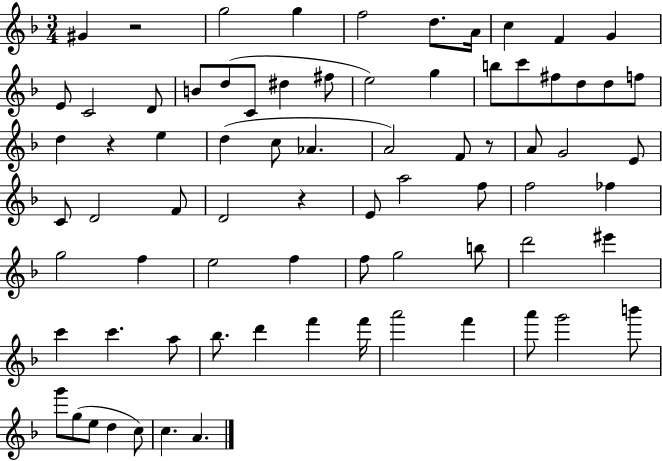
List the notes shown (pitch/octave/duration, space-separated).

G#4/q R/h G5/h G5/q F5/h D5/e. A4/s C5/q F4/q G4/q E4/e C4/h D4/e B4/e D5/e C4/e D#5/q F#5/e E5/h G5/q B5/e C6/e F#5/e D5/e D5/e F5/e D5/q R/q E5/q D5/q C5/e Ab4/q. A4/h F4/e R/e A4/e G4/h E4/e C4/e D4/h F4/e D4/h R/q E4/e A5/h F5/e F5/h Fb5/q G5/h F5/q E5/h F5/q F5/e G5/h B5/e D6/h E#6/q C6/q C6/q. A5/e Bb5/e. D6/q F6/q F6/s A6/h F6/q A6/e G6/h B6/e G6/e G5/e E5/e D5/q C5/e C5/q. A4/q.